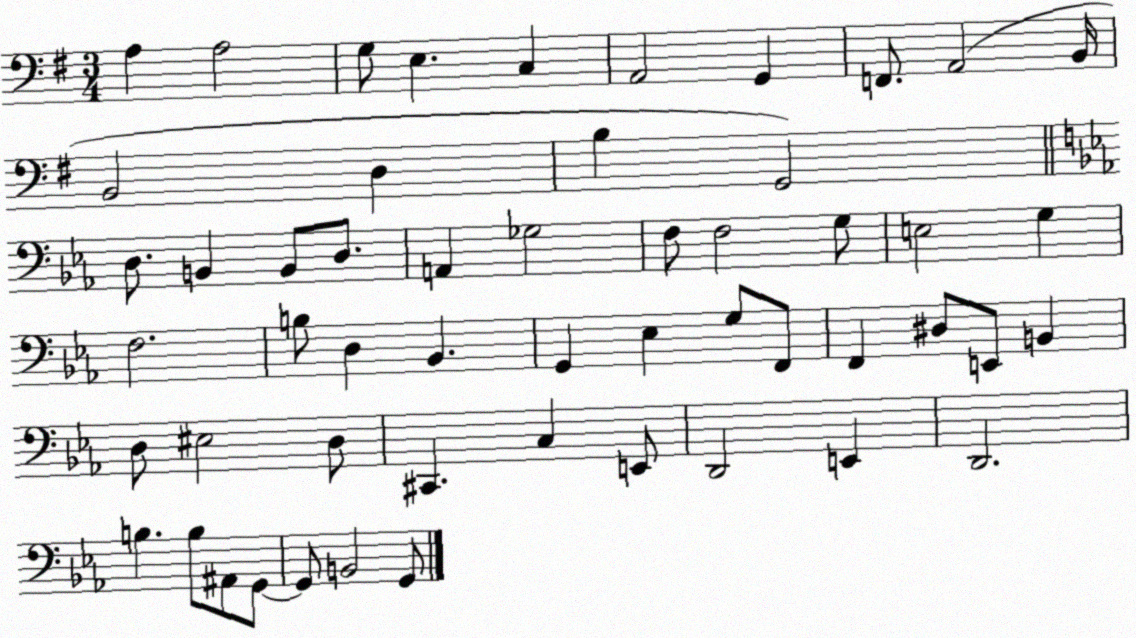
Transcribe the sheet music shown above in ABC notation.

X:1
T:
M:3/4
L:1/8
K:G clef=bass
A,2 A,4 | G, E,3 C,2 | A,,4 G,,2 | =F,,3/2 (A,,4 B,,/2 |
B,,4 D,2 | B,2 G,,4) ||
K:Eb clef=bass
D,3/2 =B,,2 =B,, D,3/2 | =A,,2 _G,4 | F, F,4 G, | =E,4 G,2 |
F,6 | =B, D,2 _B,,3 | G,,2 E,2 G, F,, | F,,2 ^D, =E,, =B,,2 |
D, ^E,4 D, | ^C,,3 =C,2 =E,, | D,,4 =E,,2 | D,,6 |
=B,3 =B, ^A,, G,,- | G,, =B,,4 G,, |]